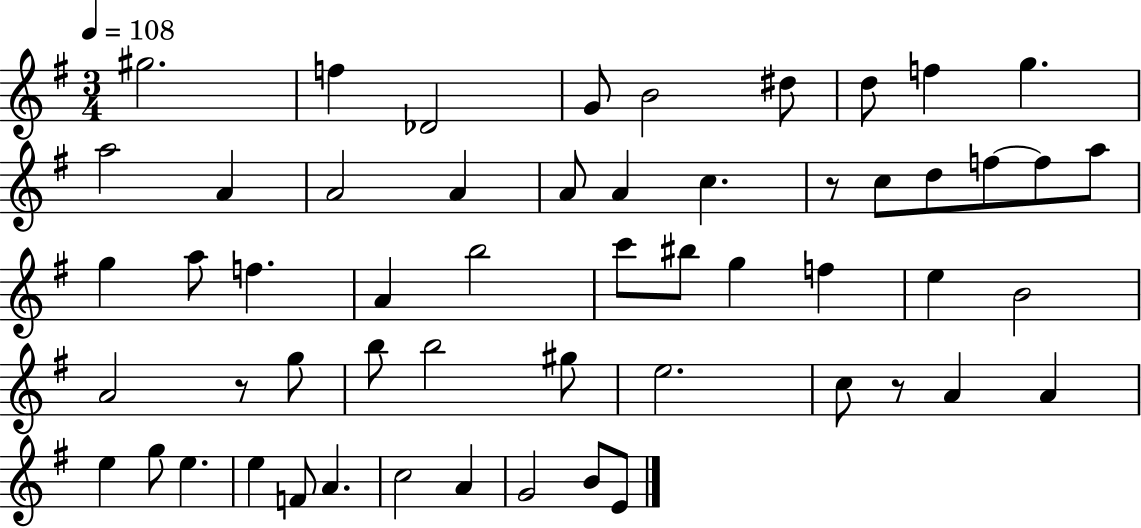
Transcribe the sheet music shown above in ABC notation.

X:1
T:
M:3/4
L:1/8
Q:1/4=108
K:G
^g6 | =f2 _D4 | G B4 ^d | d =f2 g3 |
a4 A2 | A4 A2 | A A2 c3 | z c d =f- =f a |
g2 a =f3 | A2 b4 | c' ^b g2 =f2 | e2 B4 |
A4 z g | b b4 ^g | e6 | c z A2 A2 |
e2 g e3 | e2 =F A3 | c4 A2 | G4 B E |]